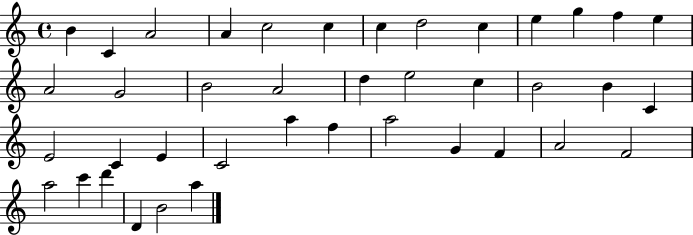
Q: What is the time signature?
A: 4/4